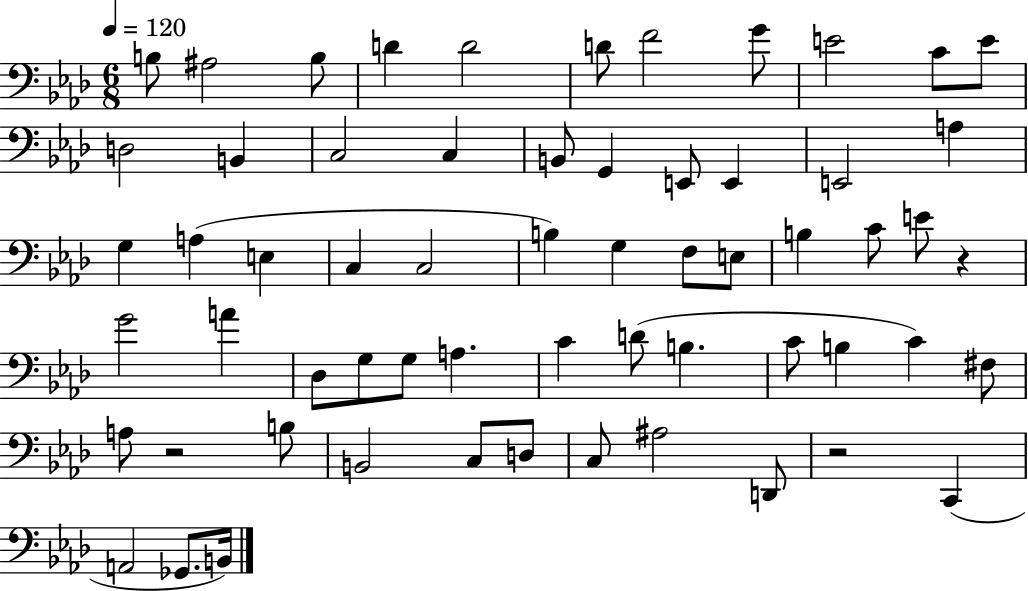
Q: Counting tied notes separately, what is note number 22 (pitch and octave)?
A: G3